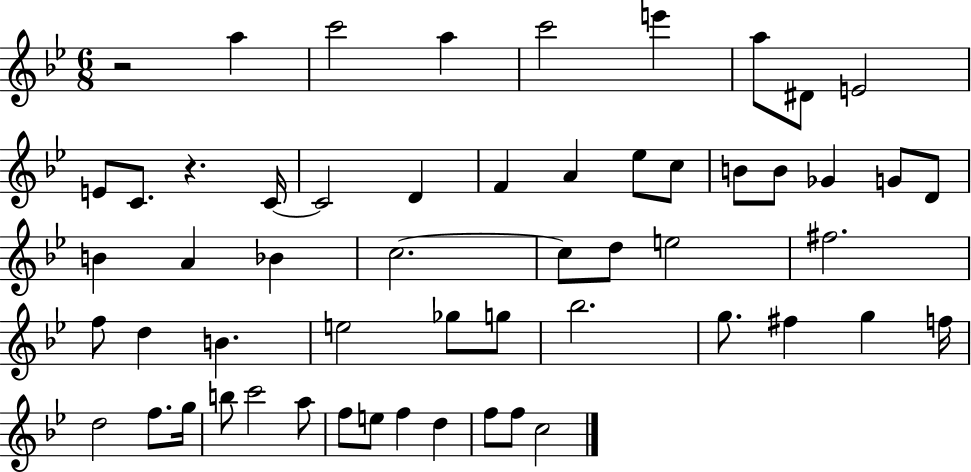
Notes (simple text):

R/h A5/q C6/h A5/q C6/h E6/q A5/e D#4/e E4/h E4/e C4/e. R/q. C4/s C4/h D4/q F4/q A4/q Eb5/e C5/e B4/e B4/e Gb4/q G4/e D4/e B4/q A4/q Bb4/q C5/h. C5/e D5/e E5/h F#5/h. F5/e D5/q B4/q. E5/h Gb5/e G5/e Bb5/h. G5/e. F#5/q G5/q F5/s D5/h F5/e. G5/s B5/e C6/h A5/e F5/e E5/e F5/q D5/q F5/e F5/e C5/h